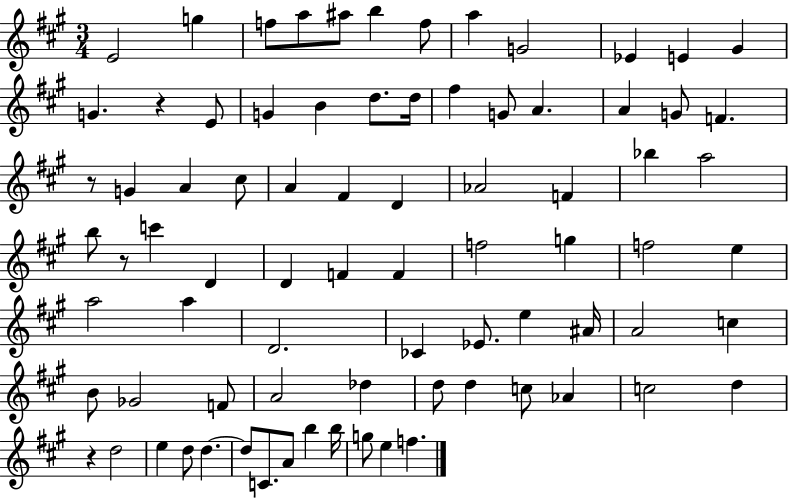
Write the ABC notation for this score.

X:1
T:
M:3/4
L:1/8
K:A
E4 =g2 | =f a ^a b2 =f | a2 =G4 | _E2 =E2 G2 |
=G3 z2 E | =G2 B2 d3/2 d/2 | f2 =G A3 | A2 =G =F3 |
z =G2 A2 c | A2 F2 D2 | _A4 =F2 | _b2 a4 |
b z =c'2 D2 | D2 =F2 =F2 | =f4 =g2 | =f4 e2 |
a4 a2 | D6 | _C2 _E3/2 =e2 ^A/2 | A4 =c2 |
B _G4 =F | A4 _d2 | d d2 =c _A2 | =c4 d2 |
z2 d4 | e2 d d3- | d =C3/2 A b2 b/2 | =g e2 =f3 |]